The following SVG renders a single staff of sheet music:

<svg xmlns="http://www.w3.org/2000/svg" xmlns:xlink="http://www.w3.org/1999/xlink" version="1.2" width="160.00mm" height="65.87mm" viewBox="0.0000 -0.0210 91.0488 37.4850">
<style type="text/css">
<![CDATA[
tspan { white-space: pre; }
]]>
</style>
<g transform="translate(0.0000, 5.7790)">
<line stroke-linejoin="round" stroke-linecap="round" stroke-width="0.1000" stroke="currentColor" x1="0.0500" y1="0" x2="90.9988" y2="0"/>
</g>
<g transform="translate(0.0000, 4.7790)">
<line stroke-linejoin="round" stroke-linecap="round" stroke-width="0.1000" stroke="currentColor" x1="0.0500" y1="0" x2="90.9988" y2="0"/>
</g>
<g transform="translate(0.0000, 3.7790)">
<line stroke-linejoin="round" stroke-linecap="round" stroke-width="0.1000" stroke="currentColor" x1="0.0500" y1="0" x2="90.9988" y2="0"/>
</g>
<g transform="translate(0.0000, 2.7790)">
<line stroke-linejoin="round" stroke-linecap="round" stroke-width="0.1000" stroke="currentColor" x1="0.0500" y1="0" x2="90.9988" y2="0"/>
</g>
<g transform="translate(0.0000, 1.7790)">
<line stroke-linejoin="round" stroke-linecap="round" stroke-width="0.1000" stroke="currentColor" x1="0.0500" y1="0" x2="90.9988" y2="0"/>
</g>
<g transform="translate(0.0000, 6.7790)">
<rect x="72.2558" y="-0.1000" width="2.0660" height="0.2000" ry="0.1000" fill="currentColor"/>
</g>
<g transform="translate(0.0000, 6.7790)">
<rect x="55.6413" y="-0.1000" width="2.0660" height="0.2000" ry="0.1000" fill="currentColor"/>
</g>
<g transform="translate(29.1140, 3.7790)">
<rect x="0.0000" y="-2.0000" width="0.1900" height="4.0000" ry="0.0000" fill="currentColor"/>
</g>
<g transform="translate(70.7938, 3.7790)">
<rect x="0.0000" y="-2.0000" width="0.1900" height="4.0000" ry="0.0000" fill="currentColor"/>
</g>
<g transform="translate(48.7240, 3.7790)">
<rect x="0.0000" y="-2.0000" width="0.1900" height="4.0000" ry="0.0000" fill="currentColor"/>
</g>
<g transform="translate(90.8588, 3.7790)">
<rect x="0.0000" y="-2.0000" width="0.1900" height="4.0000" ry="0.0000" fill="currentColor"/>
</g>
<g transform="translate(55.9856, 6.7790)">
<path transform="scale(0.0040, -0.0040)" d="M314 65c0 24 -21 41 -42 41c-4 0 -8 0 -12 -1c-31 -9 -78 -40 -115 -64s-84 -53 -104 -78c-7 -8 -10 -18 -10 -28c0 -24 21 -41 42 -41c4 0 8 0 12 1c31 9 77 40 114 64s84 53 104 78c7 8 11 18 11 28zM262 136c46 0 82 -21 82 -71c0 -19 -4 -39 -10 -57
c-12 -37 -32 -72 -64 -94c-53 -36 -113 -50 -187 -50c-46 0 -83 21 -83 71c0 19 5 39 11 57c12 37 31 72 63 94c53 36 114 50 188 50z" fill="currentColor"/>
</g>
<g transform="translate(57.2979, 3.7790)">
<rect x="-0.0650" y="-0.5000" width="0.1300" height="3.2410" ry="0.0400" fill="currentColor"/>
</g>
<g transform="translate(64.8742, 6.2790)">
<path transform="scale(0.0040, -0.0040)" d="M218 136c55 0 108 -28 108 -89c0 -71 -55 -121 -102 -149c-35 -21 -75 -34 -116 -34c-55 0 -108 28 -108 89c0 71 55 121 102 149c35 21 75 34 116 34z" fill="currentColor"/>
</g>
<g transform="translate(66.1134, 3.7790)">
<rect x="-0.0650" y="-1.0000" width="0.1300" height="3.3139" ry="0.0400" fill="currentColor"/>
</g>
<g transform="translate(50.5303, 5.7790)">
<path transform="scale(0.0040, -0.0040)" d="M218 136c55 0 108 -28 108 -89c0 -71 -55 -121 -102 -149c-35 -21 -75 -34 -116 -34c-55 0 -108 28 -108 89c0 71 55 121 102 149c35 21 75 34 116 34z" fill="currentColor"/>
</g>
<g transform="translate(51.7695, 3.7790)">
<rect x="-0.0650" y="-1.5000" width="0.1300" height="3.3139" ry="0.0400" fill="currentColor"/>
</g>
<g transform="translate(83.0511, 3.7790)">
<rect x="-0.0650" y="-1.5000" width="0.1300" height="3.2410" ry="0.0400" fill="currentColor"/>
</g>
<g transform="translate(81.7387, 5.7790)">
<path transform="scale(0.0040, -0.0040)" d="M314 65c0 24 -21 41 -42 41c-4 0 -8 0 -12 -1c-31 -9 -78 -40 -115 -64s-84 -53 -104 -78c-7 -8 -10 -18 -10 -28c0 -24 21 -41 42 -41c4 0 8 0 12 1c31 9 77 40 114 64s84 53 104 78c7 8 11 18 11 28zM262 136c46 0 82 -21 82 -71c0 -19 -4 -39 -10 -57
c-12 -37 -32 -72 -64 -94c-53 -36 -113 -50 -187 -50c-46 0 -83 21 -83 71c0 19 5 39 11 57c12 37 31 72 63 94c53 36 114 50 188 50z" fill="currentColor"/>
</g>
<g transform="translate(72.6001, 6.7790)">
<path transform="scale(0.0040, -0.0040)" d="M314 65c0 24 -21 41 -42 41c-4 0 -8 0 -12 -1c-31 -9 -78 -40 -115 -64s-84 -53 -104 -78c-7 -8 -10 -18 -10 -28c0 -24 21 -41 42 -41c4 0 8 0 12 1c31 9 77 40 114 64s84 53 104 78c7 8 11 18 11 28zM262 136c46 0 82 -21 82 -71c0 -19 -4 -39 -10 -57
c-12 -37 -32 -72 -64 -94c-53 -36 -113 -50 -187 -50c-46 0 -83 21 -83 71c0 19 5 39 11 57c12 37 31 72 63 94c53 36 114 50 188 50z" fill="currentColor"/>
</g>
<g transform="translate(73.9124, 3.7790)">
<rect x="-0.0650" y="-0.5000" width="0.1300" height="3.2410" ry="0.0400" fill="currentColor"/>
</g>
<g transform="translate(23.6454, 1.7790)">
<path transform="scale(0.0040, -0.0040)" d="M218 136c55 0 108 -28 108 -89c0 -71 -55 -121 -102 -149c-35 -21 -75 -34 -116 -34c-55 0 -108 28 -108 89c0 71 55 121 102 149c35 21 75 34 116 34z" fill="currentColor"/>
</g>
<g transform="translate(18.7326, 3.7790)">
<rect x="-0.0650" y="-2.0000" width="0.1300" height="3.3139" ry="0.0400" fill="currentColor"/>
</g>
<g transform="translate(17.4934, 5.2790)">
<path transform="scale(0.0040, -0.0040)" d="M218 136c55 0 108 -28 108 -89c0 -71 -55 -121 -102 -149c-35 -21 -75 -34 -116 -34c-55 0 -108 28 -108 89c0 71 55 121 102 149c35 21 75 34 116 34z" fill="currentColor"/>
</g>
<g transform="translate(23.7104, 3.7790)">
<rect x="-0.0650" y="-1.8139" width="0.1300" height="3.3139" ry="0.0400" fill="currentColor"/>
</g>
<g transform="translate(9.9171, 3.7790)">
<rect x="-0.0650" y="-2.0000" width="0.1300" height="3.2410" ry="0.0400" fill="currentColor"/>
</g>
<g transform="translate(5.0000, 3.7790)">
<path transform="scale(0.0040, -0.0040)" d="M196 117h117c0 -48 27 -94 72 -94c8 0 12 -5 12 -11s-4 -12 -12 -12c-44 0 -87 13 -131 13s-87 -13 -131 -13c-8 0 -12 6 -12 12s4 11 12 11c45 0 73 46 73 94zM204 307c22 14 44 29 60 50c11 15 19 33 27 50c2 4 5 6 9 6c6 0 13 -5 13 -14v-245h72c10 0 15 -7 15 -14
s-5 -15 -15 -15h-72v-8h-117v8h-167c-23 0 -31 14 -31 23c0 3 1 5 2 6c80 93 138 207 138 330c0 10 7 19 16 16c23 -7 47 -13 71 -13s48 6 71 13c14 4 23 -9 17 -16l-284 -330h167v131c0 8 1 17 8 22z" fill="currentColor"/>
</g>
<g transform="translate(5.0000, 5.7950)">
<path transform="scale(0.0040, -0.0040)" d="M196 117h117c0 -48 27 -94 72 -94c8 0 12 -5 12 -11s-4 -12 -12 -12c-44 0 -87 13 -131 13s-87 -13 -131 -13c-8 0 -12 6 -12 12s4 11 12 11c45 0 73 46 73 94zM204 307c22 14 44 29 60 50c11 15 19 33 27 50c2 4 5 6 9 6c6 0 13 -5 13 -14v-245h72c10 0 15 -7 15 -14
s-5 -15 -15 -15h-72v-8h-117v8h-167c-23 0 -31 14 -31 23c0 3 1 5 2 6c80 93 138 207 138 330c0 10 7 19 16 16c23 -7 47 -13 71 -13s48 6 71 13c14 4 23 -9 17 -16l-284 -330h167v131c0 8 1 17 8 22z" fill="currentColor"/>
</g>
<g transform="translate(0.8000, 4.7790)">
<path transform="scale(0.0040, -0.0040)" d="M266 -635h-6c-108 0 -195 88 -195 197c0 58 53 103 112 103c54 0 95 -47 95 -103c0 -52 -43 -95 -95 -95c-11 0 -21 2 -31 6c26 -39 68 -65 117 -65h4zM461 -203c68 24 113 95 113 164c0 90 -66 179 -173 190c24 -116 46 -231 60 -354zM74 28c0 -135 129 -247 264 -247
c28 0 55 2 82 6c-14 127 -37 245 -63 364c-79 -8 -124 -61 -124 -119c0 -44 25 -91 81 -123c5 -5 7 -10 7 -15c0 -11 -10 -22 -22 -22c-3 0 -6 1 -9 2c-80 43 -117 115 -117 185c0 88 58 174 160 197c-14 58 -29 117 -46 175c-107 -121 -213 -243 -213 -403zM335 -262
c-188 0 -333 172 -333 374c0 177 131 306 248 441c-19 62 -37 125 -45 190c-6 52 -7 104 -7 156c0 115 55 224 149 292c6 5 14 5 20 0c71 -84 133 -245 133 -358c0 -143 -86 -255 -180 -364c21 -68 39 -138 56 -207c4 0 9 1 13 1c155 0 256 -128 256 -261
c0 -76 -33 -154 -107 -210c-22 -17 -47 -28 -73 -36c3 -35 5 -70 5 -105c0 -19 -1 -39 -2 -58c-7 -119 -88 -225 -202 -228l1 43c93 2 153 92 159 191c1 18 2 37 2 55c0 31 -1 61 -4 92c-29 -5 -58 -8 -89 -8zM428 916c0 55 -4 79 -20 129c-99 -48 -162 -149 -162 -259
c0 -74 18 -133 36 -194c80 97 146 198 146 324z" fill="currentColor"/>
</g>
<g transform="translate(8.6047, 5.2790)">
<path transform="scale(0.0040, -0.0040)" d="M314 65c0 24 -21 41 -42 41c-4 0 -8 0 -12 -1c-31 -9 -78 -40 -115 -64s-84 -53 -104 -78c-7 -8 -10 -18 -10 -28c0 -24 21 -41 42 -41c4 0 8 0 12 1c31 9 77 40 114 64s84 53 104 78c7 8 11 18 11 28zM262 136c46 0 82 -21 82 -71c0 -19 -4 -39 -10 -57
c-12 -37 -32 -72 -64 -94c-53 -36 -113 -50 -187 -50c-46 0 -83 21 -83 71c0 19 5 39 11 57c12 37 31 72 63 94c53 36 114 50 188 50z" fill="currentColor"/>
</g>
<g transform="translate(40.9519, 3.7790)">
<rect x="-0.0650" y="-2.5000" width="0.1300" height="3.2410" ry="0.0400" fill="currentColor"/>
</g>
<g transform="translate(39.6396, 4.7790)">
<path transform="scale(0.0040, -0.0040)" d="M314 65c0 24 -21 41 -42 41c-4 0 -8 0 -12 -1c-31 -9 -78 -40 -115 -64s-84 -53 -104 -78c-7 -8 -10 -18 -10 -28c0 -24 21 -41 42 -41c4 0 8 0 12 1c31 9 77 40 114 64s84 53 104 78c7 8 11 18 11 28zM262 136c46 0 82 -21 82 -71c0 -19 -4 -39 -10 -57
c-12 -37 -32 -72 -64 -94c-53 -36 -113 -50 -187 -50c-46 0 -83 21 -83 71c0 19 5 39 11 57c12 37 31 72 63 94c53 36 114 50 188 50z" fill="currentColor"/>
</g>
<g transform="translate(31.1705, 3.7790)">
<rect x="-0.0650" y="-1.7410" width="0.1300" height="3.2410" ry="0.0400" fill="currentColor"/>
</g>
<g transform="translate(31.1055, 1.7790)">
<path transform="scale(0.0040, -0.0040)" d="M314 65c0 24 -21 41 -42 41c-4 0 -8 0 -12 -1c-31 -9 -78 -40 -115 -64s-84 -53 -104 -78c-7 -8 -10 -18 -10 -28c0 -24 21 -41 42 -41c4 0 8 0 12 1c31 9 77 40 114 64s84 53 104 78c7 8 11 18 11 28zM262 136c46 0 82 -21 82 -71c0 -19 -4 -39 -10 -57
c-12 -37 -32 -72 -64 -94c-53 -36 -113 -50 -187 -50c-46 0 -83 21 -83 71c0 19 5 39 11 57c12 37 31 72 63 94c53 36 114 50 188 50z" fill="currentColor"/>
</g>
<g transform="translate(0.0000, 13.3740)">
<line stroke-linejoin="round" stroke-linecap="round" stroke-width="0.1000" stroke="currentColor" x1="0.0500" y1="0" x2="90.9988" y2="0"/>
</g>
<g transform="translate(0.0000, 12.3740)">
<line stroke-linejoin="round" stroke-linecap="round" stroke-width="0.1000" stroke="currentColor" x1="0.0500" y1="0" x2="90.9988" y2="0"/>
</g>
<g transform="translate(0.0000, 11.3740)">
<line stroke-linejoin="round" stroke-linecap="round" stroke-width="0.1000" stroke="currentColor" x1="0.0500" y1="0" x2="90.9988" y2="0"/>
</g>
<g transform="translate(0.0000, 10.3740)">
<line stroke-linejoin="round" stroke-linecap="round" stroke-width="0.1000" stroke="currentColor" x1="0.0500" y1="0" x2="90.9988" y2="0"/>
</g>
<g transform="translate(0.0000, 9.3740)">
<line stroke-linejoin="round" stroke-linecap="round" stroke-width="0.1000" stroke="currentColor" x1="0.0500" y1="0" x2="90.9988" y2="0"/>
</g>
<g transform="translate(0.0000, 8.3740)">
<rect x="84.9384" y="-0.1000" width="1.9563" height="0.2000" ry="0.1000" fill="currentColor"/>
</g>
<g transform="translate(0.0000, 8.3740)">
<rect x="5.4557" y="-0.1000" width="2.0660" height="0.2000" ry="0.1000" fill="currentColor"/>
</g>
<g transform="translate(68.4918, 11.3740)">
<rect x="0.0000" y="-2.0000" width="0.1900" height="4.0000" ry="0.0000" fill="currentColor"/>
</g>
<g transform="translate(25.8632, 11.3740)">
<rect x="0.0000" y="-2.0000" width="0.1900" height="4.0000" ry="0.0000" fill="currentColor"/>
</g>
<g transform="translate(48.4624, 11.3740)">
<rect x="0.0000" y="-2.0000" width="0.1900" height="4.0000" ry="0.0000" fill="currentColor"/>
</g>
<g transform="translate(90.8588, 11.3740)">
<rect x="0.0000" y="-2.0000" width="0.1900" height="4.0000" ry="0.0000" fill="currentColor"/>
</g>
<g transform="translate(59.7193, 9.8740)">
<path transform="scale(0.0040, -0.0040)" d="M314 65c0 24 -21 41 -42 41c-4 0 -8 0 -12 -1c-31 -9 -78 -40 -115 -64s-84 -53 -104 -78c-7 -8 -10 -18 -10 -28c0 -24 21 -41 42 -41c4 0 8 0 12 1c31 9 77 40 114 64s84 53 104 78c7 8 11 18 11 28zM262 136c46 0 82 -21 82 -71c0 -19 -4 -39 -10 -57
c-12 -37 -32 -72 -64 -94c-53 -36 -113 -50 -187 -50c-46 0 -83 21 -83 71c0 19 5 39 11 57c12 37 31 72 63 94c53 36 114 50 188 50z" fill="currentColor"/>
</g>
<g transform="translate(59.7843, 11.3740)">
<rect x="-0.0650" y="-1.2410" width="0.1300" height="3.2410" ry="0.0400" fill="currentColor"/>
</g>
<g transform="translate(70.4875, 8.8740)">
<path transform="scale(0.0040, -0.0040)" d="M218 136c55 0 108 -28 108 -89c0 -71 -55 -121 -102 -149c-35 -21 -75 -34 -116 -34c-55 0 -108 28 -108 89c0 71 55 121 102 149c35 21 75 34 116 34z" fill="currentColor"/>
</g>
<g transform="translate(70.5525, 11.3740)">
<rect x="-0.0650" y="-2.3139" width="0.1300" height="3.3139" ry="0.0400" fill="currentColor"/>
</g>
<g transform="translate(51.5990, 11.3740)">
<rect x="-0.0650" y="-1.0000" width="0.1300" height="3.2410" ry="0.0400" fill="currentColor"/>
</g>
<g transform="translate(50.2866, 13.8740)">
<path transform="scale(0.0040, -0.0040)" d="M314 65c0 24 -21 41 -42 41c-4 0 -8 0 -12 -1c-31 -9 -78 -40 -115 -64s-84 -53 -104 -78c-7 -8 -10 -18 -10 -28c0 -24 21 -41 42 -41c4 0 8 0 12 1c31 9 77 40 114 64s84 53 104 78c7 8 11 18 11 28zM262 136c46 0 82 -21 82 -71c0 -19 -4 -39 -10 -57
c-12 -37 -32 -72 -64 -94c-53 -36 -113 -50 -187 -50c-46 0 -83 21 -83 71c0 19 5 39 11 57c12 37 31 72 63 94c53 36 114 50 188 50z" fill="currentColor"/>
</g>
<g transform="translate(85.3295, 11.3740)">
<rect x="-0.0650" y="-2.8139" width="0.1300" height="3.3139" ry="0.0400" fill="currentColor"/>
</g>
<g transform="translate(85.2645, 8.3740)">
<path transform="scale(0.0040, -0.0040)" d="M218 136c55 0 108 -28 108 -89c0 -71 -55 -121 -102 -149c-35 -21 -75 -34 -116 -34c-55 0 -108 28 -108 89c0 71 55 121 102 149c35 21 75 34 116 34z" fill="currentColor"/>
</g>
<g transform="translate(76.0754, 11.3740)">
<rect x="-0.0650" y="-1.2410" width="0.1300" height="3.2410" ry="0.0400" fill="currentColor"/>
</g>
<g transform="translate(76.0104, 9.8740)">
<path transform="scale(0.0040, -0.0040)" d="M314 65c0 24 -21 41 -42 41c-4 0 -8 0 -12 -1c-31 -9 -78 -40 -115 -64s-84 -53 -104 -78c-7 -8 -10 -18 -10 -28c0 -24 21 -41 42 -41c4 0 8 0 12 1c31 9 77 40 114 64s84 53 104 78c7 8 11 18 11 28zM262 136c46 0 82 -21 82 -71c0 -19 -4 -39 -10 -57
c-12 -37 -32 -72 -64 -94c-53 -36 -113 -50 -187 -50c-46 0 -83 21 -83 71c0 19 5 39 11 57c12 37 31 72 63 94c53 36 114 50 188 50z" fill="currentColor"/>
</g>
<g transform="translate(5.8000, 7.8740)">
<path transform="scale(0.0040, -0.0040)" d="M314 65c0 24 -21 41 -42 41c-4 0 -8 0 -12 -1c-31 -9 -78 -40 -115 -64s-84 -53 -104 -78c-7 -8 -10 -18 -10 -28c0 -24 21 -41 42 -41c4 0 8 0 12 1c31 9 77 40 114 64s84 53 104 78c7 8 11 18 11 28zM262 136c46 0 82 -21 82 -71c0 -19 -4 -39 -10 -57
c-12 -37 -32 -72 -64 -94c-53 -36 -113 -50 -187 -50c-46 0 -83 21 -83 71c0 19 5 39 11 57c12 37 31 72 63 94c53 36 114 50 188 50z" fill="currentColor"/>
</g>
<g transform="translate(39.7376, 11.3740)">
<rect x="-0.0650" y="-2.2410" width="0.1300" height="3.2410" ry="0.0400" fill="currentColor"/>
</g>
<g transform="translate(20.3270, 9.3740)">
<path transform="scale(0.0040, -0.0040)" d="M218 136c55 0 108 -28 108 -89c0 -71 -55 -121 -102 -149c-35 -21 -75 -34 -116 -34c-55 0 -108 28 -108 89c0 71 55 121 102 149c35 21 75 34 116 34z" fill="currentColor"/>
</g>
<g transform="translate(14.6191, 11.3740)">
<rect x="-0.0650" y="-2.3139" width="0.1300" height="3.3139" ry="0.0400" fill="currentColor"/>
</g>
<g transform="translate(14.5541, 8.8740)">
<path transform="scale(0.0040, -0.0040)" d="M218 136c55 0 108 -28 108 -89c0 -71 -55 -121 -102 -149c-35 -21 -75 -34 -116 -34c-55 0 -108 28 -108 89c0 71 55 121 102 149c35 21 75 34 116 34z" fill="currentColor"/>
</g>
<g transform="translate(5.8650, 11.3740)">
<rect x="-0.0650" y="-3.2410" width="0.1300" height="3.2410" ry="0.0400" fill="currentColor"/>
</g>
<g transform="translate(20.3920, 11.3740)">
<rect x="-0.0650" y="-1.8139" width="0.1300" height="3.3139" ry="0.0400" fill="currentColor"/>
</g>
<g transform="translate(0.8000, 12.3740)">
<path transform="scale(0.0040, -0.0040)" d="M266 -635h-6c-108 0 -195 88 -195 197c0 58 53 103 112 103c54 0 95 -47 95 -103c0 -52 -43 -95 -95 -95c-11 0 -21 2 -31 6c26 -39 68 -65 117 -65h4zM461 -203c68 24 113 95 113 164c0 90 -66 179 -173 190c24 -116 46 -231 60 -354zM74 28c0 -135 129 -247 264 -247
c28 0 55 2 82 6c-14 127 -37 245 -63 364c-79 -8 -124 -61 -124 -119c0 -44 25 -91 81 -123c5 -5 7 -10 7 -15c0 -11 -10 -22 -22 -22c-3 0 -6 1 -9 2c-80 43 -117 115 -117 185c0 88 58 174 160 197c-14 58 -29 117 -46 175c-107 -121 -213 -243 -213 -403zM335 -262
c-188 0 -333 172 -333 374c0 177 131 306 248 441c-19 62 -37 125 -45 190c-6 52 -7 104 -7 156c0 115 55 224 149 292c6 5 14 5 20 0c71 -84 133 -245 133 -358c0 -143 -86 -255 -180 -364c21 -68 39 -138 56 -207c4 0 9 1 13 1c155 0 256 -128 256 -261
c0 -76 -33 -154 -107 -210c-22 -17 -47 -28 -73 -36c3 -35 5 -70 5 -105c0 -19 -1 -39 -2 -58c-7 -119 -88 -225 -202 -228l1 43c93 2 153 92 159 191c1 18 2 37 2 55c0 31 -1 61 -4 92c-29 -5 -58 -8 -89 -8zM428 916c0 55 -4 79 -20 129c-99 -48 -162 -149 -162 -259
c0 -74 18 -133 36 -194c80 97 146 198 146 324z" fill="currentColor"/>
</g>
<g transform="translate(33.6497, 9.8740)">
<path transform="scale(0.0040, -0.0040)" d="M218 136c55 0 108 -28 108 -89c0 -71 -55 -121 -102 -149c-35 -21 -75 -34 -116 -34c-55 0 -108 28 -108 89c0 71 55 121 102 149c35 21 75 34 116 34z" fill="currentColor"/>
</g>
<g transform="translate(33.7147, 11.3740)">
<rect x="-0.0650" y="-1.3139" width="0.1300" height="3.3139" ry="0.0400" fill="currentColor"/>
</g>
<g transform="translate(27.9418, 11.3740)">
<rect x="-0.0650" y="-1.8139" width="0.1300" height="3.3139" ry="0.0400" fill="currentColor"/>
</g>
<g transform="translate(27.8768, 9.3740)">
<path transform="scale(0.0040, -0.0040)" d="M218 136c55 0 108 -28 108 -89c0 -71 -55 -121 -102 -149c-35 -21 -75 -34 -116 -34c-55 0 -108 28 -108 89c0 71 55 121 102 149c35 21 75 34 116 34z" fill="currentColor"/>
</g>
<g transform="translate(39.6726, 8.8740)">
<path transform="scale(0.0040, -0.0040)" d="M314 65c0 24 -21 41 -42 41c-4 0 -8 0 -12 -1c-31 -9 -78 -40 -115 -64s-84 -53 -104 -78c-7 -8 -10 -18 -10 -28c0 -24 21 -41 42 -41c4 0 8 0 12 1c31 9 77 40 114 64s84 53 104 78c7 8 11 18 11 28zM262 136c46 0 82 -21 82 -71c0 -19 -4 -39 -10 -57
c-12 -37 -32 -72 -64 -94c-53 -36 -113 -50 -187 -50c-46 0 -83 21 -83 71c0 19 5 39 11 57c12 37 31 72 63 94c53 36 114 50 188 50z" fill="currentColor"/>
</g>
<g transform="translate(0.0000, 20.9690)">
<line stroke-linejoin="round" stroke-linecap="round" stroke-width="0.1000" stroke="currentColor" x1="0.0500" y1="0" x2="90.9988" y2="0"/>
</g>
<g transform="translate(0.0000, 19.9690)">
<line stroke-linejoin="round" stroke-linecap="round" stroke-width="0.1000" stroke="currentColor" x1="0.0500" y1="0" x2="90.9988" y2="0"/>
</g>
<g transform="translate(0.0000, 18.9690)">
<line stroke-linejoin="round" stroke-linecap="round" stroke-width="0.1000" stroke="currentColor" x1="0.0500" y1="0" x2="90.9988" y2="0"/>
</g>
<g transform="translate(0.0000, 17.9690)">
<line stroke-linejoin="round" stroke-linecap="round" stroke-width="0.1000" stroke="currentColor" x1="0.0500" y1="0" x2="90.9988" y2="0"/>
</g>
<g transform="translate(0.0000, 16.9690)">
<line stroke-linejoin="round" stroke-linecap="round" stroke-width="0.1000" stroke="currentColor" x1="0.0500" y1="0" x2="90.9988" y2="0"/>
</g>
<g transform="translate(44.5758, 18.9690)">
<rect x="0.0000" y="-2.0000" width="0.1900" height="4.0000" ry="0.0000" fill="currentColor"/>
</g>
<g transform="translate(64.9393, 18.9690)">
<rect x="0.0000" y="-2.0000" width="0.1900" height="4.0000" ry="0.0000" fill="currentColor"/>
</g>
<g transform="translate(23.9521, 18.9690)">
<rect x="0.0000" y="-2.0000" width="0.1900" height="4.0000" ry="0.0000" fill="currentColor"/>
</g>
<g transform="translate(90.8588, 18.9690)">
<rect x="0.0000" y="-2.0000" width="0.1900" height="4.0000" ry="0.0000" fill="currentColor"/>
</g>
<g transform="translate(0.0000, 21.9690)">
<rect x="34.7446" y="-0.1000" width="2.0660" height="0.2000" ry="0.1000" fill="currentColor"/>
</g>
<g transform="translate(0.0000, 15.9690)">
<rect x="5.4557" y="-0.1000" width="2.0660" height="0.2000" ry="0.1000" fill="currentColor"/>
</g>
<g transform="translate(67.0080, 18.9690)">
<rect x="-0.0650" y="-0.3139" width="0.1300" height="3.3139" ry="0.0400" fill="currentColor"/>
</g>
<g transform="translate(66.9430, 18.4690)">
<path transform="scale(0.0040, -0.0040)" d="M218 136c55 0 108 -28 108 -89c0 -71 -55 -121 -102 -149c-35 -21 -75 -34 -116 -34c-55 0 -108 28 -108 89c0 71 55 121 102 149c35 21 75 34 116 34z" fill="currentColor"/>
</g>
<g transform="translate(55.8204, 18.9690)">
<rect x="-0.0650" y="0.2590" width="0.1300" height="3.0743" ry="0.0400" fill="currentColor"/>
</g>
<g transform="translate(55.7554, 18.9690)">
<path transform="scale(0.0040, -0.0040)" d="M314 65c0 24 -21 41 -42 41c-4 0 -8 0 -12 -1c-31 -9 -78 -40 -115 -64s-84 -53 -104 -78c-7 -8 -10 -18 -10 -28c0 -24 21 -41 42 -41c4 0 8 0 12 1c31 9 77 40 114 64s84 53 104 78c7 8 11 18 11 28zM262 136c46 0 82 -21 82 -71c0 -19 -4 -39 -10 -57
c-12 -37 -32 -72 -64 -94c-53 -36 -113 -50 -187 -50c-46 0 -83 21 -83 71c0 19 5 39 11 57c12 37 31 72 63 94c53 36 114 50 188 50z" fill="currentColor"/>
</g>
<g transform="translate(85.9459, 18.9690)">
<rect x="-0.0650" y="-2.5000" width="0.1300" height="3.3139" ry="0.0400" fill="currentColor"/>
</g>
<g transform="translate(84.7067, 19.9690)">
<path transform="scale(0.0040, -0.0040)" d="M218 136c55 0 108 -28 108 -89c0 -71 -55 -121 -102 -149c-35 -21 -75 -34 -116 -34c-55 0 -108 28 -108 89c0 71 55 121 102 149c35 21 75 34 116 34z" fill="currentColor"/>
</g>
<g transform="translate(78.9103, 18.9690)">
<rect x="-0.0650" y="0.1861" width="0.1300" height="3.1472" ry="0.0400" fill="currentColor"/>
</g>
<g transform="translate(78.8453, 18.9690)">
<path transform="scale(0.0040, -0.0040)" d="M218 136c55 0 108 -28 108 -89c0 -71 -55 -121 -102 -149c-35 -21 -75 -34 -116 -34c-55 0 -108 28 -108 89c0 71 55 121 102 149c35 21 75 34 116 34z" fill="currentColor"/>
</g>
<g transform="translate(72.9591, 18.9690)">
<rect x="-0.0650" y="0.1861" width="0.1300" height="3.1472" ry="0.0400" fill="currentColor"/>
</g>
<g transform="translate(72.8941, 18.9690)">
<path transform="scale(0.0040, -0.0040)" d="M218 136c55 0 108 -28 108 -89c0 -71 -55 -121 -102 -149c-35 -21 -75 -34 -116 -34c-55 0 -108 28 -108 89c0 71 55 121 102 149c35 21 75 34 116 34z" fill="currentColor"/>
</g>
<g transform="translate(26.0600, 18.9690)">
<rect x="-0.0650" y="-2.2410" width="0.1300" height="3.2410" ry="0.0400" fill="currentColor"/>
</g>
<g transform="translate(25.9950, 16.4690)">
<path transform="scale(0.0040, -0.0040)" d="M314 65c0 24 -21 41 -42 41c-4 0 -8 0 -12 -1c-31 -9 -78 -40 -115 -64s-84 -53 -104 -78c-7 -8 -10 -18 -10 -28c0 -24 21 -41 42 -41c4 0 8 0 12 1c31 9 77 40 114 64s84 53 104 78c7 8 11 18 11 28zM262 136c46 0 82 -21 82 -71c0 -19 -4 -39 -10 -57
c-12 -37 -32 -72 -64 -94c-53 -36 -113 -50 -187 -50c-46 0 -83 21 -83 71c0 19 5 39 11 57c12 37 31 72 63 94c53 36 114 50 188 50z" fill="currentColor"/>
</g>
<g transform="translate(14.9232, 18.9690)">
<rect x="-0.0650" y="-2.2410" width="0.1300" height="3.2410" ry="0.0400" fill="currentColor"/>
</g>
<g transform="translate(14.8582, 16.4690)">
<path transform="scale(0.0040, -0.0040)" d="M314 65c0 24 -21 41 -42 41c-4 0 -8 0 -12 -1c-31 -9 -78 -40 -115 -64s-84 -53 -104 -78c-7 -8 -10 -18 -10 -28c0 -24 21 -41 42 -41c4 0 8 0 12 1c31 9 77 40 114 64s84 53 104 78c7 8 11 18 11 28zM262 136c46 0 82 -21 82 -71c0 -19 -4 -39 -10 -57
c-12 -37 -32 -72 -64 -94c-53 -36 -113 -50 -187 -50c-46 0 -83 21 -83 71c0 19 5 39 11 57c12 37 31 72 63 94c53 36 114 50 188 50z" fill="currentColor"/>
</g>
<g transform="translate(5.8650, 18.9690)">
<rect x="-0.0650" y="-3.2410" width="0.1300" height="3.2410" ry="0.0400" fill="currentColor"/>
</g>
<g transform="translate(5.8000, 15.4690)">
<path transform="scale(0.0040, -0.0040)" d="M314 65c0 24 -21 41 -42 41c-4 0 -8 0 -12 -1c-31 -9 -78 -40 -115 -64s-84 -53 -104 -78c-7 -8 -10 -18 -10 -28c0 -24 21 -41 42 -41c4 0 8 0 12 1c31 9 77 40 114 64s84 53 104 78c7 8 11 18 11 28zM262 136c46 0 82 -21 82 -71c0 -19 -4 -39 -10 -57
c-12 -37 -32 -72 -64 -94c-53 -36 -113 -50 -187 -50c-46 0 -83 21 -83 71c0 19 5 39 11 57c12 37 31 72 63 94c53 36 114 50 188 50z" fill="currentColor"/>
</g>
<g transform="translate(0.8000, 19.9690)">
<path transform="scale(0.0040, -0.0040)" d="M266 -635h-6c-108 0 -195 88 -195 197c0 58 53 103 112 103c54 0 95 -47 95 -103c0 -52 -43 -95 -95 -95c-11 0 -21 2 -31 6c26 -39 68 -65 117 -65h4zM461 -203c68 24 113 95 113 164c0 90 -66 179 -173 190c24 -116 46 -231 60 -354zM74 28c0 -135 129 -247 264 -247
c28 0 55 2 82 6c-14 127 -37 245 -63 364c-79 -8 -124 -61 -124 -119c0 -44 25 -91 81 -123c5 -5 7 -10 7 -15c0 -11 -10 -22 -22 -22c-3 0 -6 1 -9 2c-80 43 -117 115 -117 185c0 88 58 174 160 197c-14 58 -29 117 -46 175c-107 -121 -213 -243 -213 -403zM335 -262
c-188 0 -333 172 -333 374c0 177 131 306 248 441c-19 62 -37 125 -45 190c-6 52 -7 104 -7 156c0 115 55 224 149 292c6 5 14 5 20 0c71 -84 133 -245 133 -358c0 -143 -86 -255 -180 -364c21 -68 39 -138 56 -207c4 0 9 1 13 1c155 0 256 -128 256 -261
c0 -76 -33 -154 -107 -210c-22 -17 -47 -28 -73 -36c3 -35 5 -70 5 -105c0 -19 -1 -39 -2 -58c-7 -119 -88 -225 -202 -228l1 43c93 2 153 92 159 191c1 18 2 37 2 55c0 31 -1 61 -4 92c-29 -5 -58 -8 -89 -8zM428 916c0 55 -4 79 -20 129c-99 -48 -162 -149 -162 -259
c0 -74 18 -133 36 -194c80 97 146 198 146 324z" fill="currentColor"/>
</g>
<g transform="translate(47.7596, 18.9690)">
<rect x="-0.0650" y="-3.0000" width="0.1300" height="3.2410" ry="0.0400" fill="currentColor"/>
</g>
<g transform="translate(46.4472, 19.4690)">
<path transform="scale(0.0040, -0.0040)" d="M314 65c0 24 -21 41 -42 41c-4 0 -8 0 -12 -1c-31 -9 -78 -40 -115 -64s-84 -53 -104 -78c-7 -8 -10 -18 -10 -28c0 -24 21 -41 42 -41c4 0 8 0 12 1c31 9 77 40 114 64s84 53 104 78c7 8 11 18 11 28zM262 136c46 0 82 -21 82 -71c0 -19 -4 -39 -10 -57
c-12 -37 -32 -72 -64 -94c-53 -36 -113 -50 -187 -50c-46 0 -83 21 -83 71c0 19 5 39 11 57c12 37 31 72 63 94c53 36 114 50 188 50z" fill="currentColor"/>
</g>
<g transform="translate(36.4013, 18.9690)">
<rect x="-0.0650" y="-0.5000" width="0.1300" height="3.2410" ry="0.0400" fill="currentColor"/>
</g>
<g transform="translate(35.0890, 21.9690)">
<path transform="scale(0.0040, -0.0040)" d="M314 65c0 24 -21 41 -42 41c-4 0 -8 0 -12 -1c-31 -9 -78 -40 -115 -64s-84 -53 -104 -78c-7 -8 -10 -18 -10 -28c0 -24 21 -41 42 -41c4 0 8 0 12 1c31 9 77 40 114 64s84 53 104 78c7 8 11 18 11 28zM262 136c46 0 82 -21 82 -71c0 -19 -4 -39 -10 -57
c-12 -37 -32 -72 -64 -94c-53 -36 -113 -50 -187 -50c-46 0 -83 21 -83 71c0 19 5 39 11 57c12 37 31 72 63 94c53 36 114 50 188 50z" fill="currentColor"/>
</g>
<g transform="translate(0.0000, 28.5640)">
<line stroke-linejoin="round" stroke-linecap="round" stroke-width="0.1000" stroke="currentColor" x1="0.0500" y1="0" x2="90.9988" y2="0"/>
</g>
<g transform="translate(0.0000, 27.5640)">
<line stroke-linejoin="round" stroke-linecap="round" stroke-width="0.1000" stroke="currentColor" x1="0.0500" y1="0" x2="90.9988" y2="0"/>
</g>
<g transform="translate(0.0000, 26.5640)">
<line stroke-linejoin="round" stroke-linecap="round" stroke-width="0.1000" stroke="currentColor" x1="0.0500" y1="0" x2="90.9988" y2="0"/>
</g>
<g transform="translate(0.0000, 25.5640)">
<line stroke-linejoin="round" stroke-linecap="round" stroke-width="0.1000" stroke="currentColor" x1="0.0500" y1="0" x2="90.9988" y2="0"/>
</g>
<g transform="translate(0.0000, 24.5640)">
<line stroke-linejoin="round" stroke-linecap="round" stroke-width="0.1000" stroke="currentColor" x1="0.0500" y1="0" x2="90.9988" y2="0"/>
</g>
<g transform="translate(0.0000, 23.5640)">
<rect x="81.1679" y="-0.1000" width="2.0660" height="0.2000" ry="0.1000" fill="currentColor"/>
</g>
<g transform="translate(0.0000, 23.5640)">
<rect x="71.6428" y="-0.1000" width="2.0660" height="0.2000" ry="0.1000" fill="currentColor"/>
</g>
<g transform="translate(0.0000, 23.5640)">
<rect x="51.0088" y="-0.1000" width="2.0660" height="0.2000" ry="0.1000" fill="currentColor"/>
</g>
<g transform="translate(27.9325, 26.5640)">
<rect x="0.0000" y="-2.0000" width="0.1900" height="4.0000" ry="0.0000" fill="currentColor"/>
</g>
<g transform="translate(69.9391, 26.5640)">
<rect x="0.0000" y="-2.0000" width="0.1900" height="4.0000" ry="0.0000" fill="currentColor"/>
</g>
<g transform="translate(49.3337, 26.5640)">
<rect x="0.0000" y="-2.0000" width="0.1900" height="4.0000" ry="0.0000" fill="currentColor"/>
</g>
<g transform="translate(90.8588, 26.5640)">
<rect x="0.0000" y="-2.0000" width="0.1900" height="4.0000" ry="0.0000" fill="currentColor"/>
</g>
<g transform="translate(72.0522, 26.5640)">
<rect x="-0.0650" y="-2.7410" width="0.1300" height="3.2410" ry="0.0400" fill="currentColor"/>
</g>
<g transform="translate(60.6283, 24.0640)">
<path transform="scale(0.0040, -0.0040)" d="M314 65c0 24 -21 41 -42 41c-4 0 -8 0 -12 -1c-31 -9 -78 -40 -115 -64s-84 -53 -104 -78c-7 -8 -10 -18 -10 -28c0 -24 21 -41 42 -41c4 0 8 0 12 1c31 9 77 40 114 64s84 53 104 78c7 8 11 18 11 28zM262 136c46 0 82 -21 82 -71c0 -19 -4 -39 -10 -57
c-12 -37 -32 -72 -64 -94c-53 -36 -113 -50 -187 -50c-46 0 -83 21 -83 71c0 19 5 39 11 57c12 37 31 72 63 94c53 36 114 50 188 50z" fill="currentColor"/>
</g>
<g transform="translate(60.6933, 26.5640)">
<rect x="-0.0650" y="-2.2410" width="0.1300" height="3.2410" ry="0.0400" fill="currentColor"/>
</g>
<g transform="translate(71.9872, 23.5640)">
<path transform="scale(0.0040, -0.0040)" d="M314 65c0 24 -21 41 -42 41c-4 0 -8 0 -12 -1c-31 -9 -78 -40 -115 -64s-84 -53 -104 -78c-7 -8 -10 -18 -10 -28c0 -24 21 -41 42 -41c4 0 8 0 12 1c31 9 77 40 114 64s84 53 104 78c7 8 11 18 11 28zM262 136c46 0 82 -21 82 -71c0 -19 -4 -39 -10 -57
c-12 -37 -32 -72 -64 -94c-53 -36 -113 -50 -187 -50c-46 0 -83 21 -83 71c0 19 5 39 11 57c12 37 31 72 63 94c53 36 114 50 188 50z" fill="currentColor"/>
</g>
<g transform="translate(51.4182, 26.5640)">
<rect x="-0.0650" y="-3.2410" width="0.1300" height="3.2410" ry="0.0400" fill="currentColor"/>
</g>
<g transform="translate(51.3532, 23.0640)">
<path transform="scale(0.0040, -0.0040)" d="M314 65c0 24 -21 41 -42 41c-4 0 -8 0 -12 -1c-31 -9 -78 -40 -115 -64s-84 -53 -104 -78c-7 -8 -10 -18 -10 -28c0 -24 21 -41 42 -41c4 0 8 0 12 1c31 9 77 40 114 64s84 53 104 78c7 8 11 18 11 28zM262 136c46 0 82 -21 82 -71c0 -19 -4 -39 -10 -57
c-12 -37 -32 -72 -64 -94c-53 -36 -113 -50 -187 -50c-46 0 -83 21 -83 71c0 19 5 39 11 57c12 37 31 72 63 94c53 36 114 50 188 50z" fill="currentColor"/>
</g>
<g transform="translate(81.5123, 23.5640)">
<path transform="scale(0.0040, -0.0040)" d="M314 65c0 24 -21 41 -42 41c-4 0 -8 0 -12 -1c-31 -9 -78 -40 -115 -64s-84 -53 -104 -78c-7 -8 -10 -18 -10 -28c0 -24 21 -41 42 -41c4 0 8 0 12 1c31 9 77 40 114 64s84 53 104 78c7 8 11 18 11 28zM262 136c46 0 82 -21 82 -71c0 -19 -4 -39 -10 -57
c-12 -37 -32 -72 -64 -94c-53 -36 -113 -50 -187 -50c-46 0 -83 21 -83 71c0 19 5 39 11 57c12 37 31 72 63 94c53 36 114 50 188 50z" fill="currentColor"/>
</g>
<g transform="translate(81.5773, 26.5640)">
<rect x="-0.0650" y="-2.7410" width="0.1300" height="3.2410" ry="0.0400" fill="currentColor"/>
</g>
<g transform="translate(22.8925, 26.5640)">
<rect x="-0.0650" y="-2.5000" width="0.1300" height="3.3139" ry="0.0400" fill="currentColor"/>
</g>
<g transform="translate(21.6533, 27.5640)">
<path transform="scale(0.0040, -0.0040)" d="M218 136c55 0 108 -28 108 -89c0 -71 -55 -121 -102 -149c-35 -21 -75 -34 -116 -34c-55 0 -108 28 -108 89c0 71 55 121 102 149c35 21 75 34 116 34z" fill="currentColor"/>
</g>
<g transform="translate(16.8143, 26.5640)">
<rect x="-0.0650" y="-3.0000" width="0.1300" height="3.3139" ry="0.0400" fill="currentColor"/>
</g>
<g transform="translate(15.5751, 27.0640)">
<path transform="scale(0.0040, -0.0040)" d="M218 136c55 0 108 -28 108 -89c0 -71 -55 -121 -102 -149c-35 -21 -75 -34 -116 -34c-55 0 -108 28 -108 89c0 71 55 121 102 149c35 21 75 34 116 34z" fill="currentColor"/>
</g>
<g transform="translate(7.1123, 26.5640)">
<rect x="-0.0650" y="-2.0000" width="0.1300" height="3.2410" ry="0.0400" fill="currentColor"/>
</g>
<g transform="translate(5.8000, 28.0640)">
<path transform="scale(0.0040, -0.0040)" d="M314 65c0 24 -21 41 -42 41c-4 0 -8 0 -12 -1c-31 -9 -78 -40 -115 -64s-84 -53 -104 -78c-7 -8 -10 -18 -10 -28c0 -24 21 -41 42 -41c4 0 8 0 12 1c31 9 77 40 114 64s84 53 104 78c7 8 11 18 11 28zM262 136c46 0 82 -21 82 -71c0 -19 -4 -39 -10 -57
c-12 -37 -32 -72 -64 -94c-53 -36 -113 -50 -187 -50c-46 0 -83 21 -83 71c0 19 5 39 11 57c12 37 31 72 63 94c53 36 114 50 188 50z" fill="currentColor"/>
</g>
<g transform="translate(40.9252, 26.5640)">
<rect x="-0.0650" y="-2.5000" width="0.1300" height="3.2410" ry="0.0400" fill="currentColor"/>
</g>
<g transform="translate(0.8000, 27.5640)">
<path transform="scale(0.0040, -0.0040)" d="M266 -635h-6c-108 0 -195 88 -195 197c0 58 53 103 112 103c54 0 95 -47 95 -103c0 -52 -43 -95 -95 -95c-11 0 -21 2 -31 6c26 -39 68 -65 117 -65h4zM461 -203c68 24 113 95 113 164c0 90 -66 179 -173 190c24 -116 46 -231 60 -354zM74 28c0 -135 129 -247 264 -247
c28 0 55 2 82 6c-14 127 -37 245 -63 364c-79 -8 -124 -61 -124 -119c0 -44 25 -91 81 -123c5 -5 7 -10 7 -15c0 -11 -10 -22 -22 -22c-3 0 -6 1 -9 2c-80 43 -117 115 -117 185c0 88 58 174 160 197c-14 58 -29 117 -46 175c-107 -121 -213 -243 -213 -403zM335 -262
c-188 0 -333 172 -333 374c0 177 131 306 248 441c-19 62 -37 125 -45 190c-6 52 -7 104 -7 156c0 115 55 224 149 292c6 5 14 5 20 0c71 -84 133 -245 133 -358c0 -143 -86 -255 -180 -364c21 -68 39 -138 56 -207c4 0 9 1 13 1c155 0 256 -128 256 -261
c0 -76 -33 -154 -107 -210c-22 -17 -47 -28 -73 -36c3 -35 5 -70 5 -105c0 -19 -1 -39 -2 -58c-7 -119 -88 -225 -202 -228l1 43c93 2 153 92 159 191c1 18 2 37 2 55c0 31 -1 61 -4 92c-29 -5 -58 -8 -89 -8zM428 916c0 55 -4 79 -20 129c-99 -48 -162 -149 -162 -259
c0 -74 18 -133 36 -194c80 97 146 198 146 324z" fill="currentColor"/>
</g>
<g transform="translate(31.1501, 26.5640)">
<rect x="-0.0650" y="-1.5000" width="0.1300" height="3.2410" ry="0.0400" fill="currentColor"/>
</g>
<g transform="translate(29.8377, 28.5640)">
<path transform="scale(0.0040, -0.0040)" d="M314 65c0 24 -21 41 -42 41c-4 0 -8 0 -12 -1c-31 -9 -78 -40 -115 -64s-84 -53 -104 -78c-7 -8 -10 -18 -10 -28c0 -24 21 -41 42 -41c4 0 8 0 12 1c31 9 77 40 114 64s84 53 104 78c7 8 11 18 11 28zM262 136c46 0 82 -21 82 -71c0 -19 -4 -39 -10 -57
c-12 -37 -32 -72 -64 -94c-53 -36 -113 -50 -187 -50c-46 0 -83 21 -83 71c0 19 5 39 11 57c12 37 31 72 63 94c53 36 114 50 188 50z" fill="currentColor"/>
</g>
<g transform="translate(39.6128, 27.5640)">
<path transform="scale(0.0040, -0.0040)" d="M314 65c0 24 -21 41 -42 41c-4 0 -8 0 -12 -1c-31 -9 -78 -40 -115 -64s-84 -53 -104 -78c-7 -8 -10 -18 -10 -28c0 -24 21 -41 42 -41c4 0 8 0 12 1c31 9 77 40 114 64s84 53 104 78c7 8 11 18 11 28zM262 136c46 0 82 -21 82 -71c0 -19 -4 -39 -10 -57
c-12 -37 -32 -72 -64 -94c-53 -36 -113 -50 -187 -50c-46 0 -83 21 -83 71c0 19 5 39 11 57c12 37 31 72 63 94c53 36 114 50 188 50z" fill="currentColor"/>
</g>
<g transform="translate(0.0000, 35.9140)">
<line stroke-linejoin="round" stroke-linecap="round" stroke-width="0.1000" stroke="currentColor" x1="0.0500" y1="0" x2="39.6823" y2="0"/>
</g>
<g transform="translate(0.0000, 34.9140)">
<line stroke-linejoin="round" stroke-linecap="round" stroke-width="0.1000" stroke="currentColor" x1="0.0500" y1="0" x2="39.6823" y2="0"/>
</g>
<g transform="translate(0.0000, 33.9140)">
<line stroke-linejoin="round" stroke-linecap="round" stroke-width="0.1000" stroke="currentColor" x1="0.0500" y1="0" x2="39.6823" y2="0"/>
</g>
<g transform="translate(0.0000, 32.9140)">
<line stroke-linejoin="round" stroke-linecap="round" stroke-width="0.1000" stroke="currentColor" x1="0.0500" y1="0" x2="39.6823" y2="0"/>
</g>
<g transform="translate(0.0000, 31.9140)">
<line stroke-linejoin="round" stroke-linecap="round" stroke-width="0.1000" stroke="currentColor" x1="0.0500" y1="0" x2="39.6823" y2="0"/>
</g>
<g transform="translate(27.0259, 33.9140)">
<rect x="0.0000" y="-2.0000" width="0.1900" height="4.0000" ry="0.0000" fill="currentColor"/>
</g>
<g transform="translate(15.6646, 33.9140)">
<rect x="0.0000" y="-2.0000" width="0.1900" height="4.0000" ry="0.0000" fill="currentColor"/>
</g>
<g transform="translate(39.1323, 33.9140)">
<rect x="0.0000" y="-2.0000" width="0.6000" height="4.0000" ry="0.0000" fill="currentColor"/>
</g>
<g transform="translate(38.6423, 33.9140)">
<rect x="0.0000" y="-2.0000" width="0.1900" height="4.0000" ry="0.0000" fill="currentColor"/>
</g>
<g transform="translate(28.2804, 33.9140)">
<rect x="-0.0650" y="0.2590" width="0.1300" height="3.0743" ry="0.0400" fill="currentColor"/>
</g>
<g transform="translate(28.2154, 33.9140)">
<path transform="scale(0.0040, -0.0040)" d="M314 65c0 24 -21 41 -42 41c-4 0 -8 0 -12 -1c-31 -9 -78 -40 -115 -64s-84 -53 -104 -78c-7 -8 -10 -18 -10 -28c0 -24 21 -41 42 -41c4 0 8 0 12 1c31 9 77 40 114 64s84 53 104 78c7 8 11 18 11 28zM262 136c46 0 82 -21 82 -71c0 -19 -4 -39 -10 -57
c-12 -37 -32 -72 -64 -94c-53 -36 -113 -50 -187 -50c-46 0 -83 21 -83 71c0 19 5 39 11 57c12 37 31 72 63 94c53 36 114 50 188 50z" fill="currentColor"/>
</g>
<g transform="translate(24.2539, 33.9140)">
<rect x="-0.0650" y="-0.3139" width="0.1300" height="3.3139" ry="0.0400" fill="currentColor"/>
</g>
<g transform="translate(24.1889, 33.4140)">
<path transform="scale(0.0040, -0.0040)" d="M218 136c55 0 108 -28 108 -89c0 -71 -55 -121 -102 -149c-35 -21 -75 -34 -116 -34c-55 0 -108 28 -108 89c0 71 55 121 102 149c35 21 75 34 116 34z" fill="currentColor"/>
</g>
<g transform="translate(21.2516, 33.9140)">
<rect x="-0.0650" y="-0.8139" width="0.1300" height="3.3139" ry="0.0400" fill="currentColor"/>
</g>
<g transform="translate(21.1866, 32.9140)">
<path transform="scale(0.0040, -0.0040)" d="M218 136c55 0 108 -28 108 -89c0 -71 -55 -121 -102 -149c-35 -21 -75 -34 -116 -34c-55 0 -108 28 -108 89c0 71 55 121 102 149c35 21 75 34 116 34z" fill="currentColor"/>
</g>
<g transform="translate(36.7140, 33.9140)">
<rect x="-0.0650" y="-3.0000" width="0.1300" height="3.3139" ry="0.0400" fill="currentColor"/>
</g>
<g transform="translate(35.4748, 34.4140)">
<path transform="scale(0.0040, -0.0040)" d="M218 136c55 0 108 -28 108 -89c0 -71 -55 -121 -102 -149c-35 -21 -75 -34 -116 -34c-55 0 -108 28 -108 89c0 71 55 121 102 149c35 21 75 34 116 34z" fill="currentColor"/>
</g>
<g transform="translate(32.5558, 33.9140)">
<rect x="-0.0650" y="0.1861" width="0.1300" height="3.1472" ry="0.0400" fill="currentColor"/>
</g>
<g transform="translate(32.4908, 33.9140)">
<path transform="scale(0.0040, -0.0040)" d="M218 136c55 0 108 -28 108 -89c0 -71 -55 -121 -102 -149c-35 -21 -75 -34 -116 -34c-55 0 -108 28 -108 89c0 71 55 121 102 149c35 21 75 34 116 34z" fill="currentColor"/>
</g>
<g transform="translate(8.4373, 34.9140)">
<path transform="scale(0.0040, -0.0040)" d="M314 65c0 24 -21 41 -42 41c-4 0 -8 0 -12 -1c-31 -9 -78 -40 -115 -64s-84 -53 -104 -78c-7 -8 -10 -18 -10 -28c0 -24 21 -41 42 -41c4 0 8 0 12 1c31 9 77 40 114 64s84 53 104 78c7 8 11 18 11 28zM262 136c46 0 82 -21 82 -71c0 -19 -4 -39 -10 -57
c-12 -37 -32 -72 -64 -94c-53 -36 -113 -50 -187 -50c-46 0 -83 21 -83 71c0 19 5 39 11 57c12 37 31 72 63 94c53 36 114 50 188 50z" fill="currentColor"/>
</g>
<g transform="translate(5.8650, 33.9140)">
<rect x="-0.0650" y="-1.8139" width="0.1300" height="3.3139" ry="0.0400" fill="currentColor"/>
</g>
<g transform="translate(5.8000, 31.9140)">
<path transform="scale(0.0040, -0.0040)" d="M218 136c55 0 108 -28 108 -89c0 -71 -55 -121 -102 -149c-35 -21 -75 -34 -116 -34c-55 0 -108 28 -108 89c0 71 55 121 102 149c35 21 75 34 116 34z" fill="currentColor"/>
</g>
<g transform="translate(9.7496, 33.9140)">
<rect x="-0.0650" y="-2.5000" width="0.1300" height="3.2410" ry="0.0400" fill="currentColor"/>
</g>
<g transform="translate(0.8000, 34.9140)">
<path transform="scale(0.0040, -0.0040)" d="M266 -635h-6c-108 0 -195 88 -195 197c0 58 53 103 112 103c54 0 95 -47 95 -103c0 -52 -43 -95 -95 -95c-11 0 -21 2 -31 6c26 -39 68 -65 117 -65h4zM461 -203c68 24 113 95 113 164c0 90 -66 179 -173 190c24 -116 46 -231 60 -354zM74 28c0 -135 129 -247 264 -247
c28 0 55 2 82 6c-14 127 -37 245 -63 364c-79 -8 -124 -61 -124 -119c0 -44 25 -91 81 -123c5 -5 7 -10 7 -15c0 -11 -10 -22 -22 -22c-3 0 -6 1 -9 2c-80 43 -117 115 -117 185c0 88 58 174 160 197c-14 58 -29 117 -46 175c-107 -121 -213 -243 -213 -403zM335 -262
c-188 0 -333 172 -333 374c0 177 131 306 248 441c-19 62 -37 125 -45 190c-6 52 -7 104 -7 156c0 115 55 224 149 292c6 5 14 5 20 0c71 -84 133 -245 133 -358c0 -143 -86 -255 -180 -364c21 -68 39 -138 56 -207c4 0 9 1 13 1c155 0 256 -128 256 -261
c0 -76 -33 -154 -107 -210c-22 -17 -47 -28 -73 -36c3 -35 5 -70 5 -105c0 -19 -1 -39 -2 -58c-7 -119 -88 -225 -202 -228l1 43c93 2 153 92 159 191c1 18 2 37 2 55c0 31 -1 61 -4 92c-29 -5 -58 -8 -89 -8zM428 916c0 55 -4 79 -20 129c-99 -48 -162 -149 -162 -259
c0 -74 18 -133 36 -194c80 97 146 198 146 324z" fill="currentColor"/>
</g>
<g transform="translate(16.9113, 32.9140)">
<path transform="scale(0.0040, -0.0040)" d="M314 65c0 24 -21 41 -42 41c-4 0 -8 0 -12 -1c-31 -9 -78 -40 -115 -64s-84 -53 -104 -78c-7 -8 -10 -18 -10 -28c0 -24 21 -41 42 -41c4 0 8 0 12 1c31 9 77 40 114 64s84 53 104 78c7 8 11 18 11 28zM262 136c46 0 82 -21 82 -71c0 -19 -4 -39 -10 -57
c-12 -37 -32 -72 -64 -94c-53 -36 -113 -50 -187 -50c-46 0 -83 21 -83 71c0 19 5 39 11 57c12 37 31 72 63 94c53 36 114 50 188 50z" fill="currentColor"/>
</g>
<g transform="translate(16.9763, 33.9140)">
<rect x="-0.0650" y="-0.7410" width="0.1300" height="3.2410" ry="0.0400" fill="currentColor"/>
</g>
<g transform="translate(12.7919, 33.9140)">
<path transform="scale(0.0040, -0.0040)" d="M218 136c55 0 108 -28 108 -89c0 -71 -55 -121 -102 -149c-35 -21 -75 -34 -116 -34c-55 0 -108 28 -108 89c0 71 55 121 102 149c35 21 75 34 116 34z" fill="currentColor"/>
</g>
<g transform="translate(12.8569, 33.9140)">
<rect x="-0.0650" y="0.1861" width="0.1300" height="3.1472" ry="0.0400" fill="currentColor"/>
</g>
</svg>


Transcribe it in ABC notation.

X:1
T:
M:4/4
L:1/8
K:C
F4 F2 f2 | f4 G4 | E2 C4 D2 | C4 E4 |
b4 g2 f2 | f2 e2 g4 | D4 e4 | g2 e4 a2 |
b4 g4 | g4 C4 | A4 B4 | c2 B2 B2 G2 |
F4 A2 G2 | E4 G4 | b4 g4 | a4 a4 |
f2 G4 B2 | d4 d2 c2 | B4 B2 A2 |]